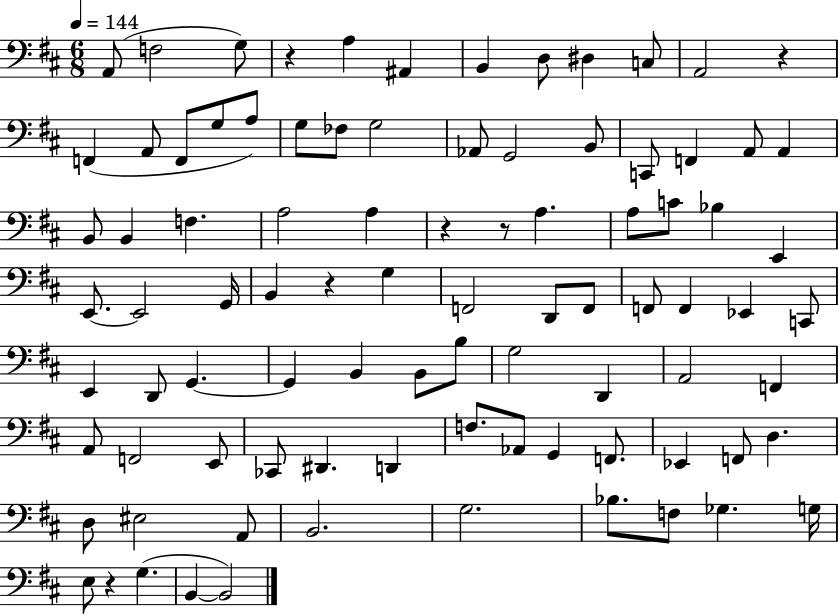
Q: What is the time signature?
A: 6/8